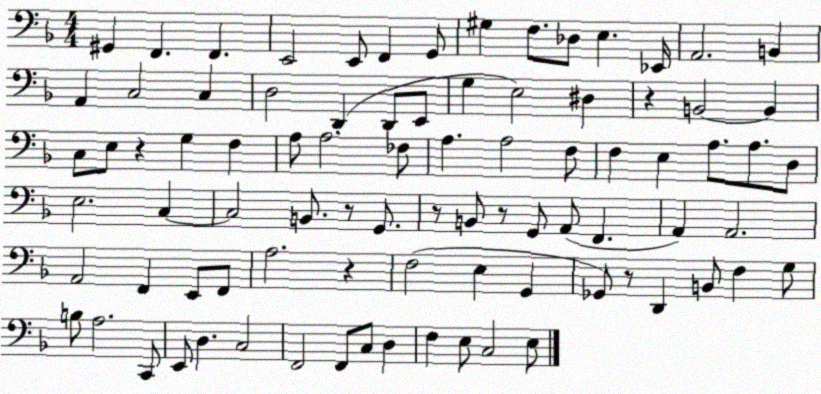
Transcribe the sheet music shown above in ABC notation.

X:1
T:
M:4/4
L:1/8
K:F clef=bass
^G,,2 F,,3 F,,3 | E,,4 E,, F,,2 G,, | ^G,2 F,3/2 _D, E,3 _E,,/2 | A,,6 =B,,2 |
A,,2 C,4 C,2 | D,4 (D,,2 D,, E,, | G,2 E,4) ^D,2 | z2 =B,,4- =B,,2 |
C, E, z2 G,2 F,2 | A, A,6 _F, | A,3 A,4 F, | F,2 E,2 A,3/2 A,3/2 D, |
E,6 C,2- | C,4 =B,,3/2 z G,,3/2 | z =B,, z G,, (A,, F,,3 | A,,2) A,,6 |
A,,4 F,,2 E,, F,, | A,6 z2 | (F,4 E,2 G,,2 | _G,,) z D,,2 =B,, F,2 =G, |
=B, A,6 C,, | E,, D,3 C,4 | F,,4 F,, C, D,2 | F,2 E, C,4 E, |]